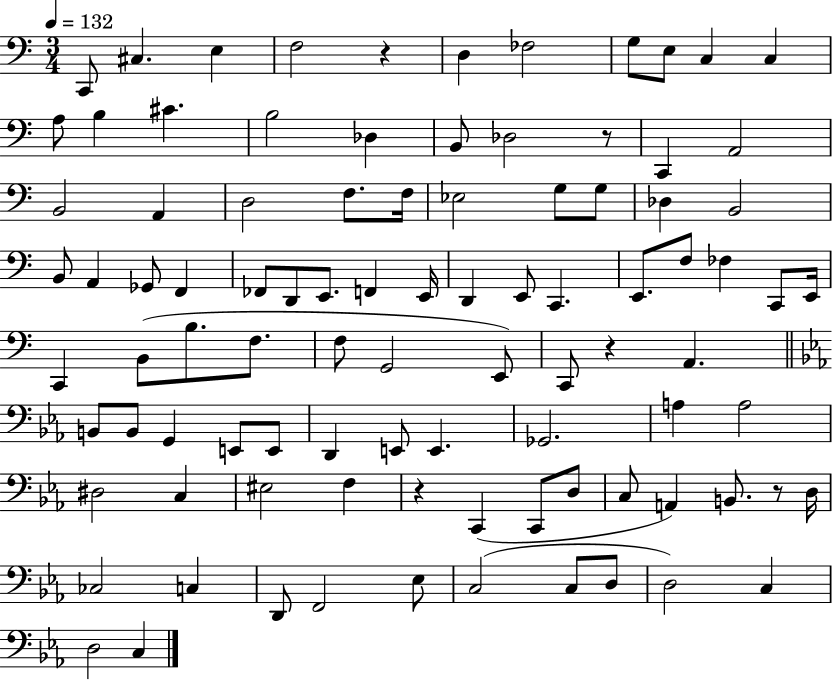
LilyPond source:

{
  \clef bass
  \numericTimeSignature
  \time 3/4
  \key c \major
  \tempo 4 = 132
  c,8 cis4. e4 | f2 r4 | d4 fes2 | g8 e8 c4 c4 | \break a8 b4 cis'4. | b2 des4 | b,8 des2 r8 | c,4 a,2 | \break b,2 a,4 | d2 f8. f16 | ees2 g8 g8 | des4 b,2 | \break b,8 a,4 ges,8 f,4 | fes,8 d,8 e,8. f,4 e,16 | d,4 e,8 c,4. | e,8. f8 fes4 c,8 e,16 | \break c,4 b,8( b8. f8. | f8 g,2 e,8) | c,8 r4 a,4. | \bar "||" \break \key ees \major b,8 b,8 g,4 e,8 e,8 | d,4 e,8 e,4. | ges,2. | a4 a2 | \break dis2 c4 | eis2 f4 | r4 c,4( c,8 d8 | c8 a,4) b,8. r8 d16 | \break ces2 c4 | d,8 f,2 ees8 | c2( c8 d8 | d2) c4 | \break d2 c4 | \bar "|."
}